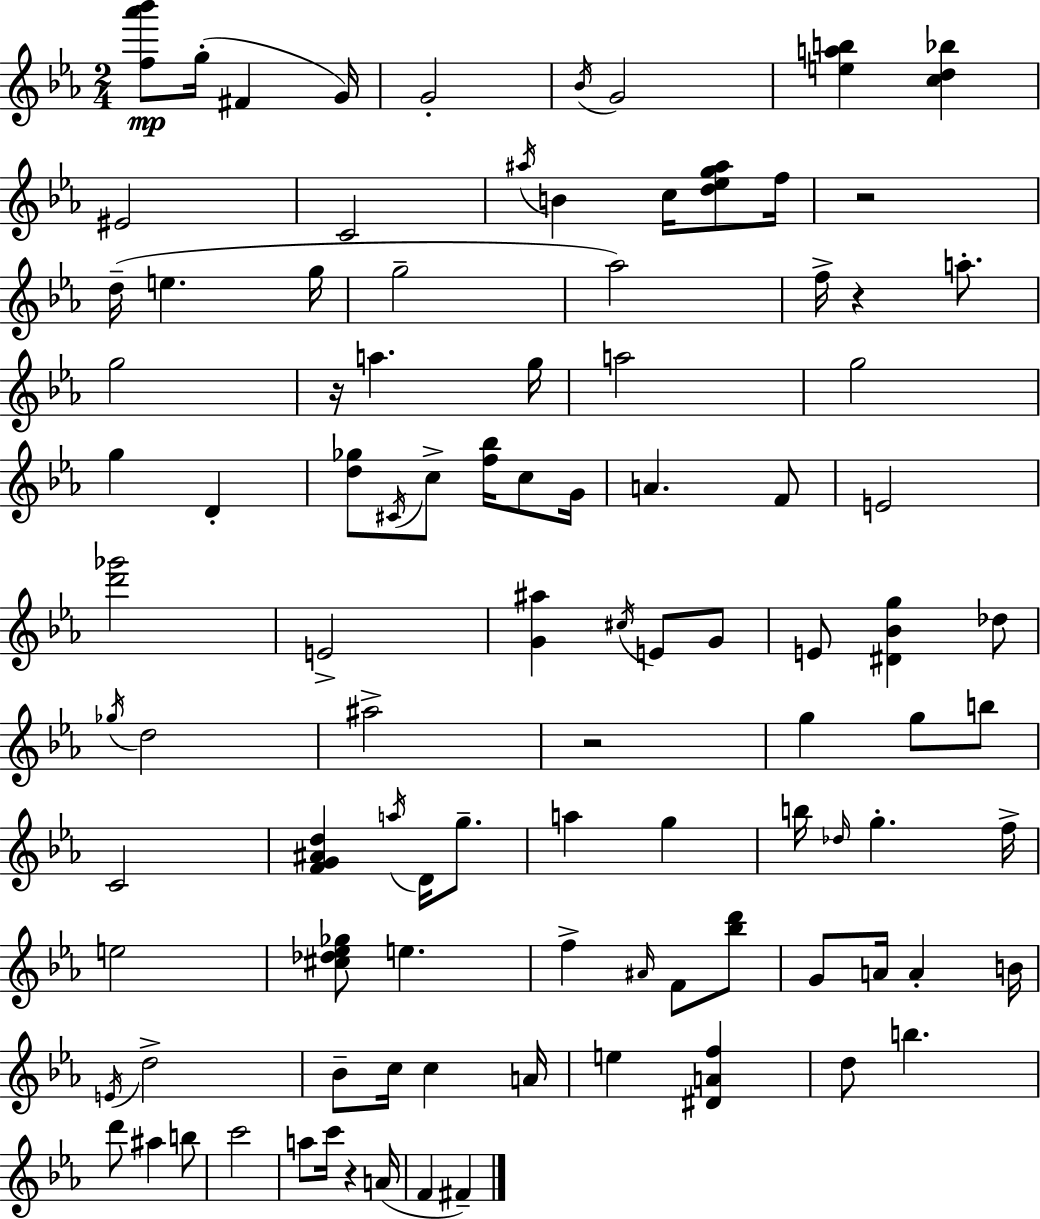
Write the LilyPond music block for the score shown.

{
  \clef treble
  \numericTimeSignature
  \time 2/4
  \key ees \major
  <f'' aes''' bes'''>8\mp g''16-.( fis'4 g'16) | g'2-. | \acciaccatura { bes'16 } g'2 | <e'' a'' b''>4 <c'' d'' bes''>4 | \break eis'2 | c'2 | \acciaccatura { ais''16 } b'4 c''16 <d'' ees'' g'' ais''>8 f''16 | r2 | \break d''16--( e''4. g''16 | g''2-- | aes''2) | f''16-> r4 a''8.-. | \break g''2 | r16 a''4. g''16 | a''2 | g''2 | \break g''4 d'4-. | <d'' ges''>8 \acciaccatura { cis'16 } c''8-> <f'' bes''>16 c''8 g'16 | a'4. f'8 | e'2 | \break <d''' ges'''>2 | e'2-> | <g' ais''>4 \acciaccatura { cis''16 } e'8 g'8 | e'8 <dis' bes' g''>4 des''8 | \break \acciaccatura { ges''16 } d''2 | ais''2-> | r2 | g''4 g''8 b''8 | \break c'2 | <f' g' ais' d''>4 \acciaccatura { a''16 } d'16 g''8.-- | a''4 g''4 | b''16 \grace { des''16 } g''4.-. f''16-> | \break e''2 | <cis'' des'' ees'' ges''>8 e''4. | f''4-> \grace { ais'16 } f'8 <bes'' d'''>8 | g'8 a'16 a'4-. b'16 | \break \acciaccatura { e'16 } d''2-> | bes'8-- c''16 c''4 a'16 | e''4 <dis' a' f''>4 | d''8 b''4. | \break d'''8 ais''4 b''8 | c'''2 | a''8 c'''16 r4 a'16( | f'4 fis'4--) | \break \bar "|."
}